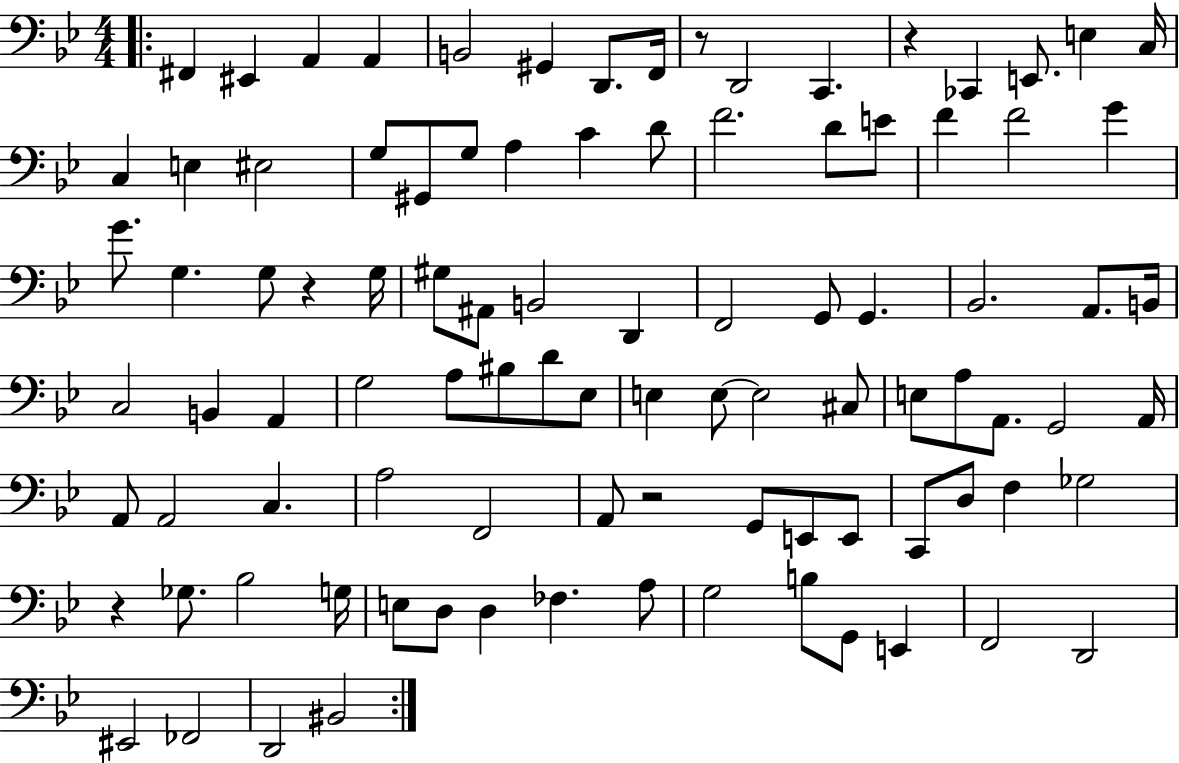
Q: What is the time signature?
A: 4/4